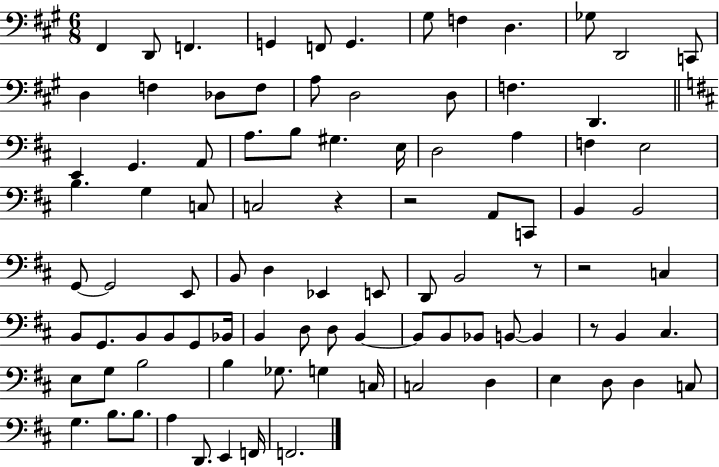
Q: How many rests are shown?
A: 5